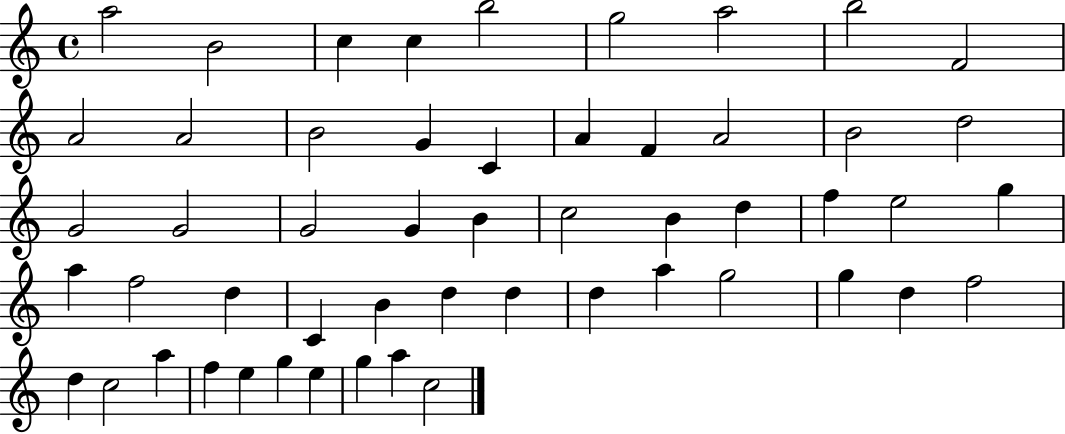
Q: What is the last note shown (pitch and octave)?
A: C5